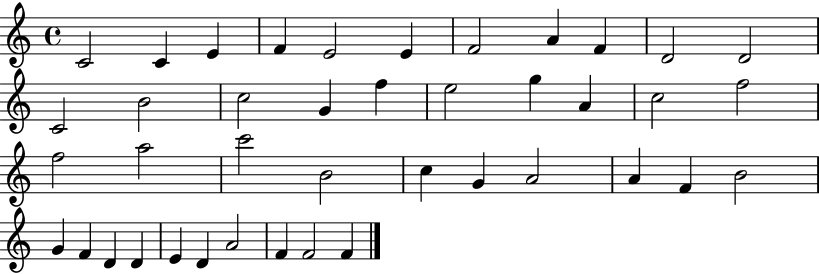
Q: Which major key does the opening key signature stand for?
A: C major